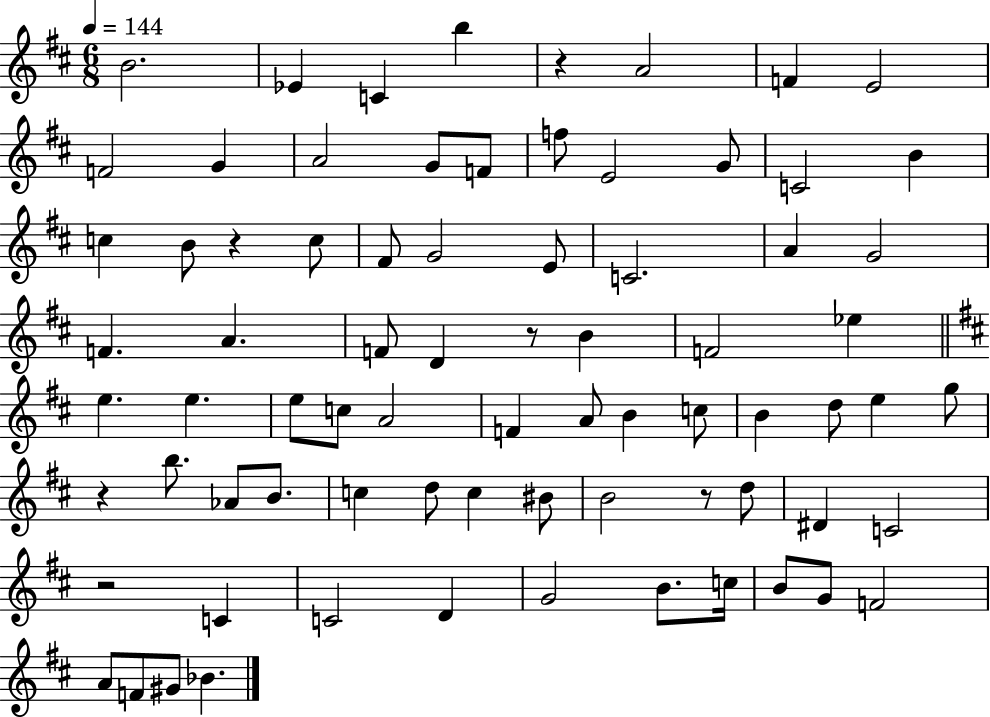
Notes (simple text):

B4/h. Eb4/q C4/q B5/q R/q A4/h F4/q E4/h F4/h G4/q A4/h G4/e F4/e F5/e E4/h G4/e C4/h B4/q C5/q B4/e R/q C5/e F#4/e G4/h E4/e C4/h. A4/q G4/h F4/q. A4/q. F4/e D4/q R/e B4/q F4/h Eb5/q E5/q. E5/q. E5/e C5/e A4/h F4/q A4/e B4/q C5/e B4/q D5/e E5/q G5/e R/q B5/e. Ab4/e B4/e. C5/q D5/e C5/q B#4/e B4/h R/e D5/e D#4/q C4/h R/h C4/q C4/h D4/q G4/h B4/e. C5/s B4/e G4/e F4/h A4/e F4/e G#4/e Bb4/q.